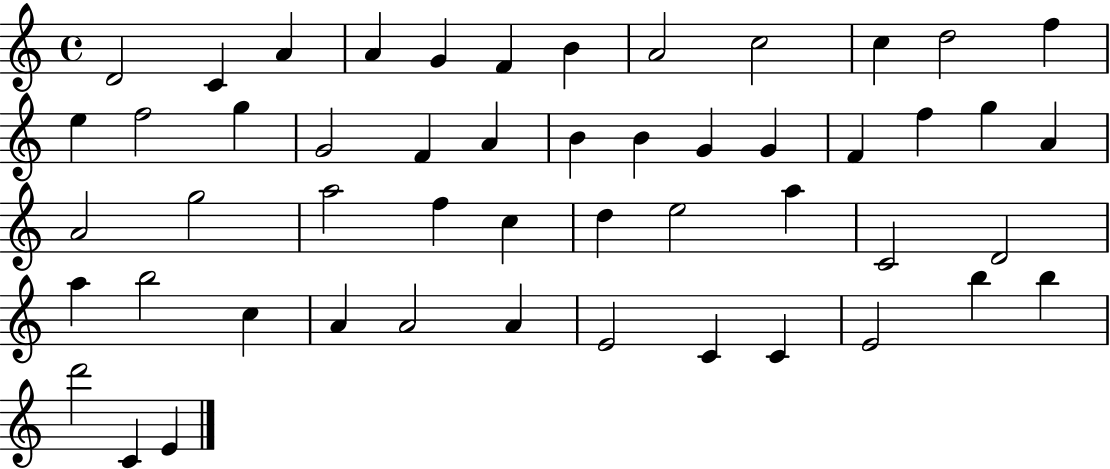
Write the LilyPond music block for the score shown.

{
  \clef treble
  \time 4/4
  \defaultTimeSignature
  \key c \major
  d'2 c'4 a'4 | a'4 g'4 f'4 b'4 | a'2 c''2 | c''4 d''2 f''4 | \break e''4 f''2 g''4 | g'2 f'4 a'4 | b'4 b'4 g'4 g'4 | f'4 f''4 g''4 a'4 | \break a'2 g''2 | a''2 f''4 c''4 | d''4 e''2 a''4 | c'2 d'2 | \break a''4 b''2 c''4 | a'4 a'2 a'4 | e'2 c'4 c'4 | e'2 b''4 b''4 | \break d'''2 c'4 e'4 | \bar "|."
}